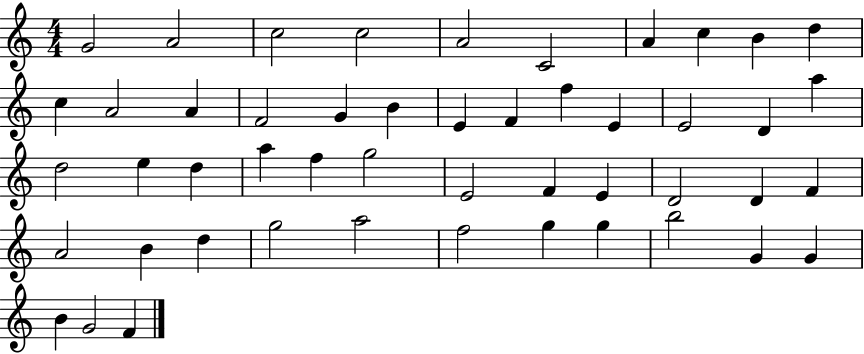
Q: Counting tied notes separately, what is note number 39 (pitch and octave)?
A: G5